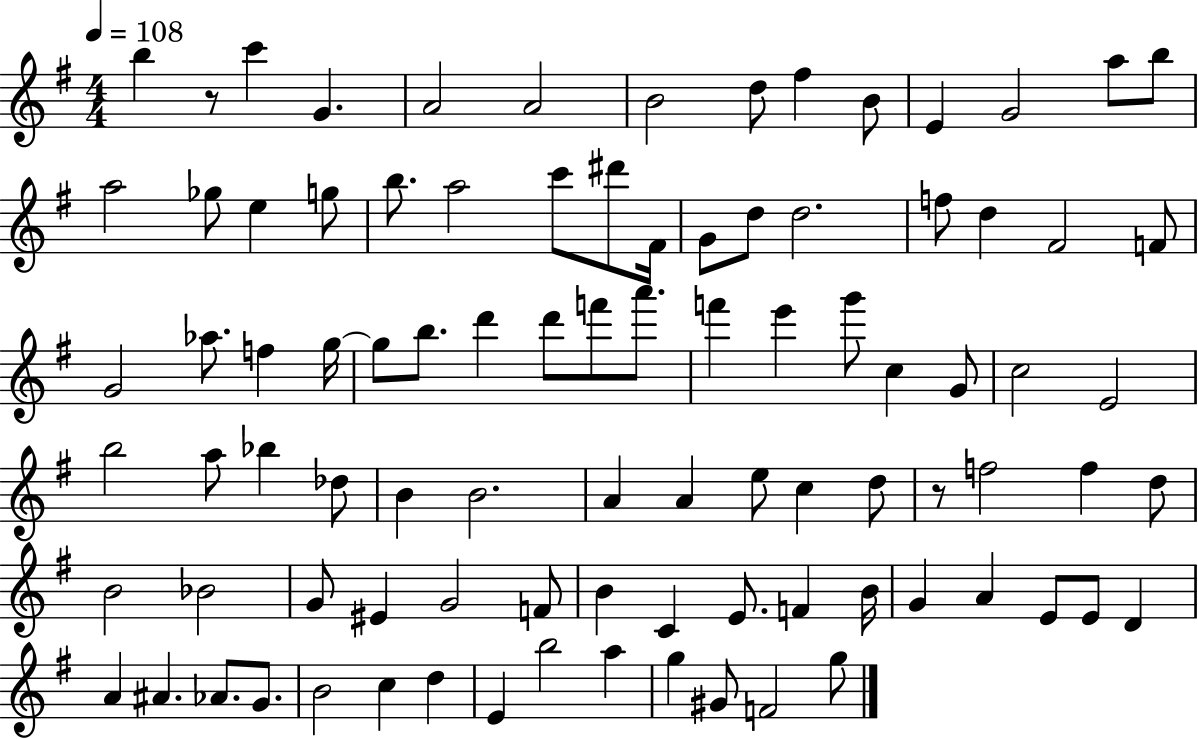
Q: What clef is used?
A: treble